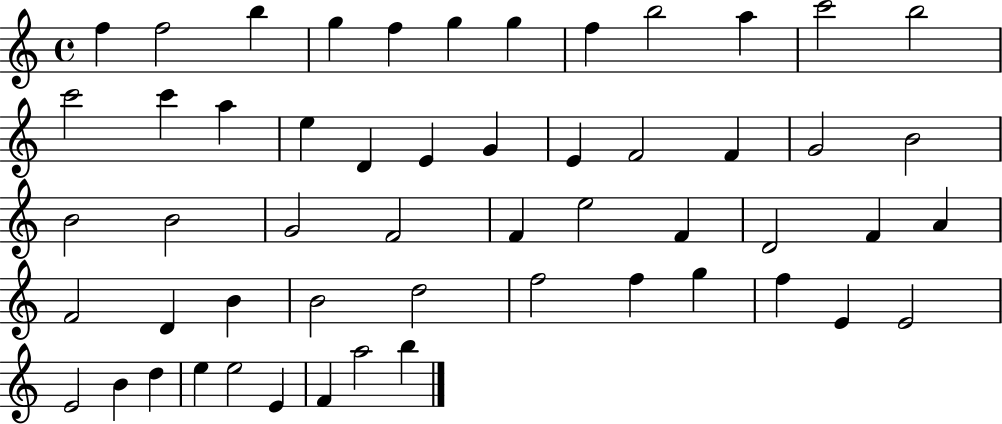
F5/q F5/h B5/q G5/q F5/q G5/q G5/q F5/q B5/h A5/q C6/h B5/h C6/h C6/q A5/q E5/q D4/q E4/q G4/q E4/q F4/h F4/q G4/h B4/h B4/h B4/h G4/h F4/h F4/q E5/h F4/q D4/h F4/q A4/q F4/h D4/q B4/q B4/h D5/h F5/h F5/q G5/q F5/q E4/q E4/h E4/h B4/q D5/q E5/q E5/h E4/q F4/q A5/h B5/q